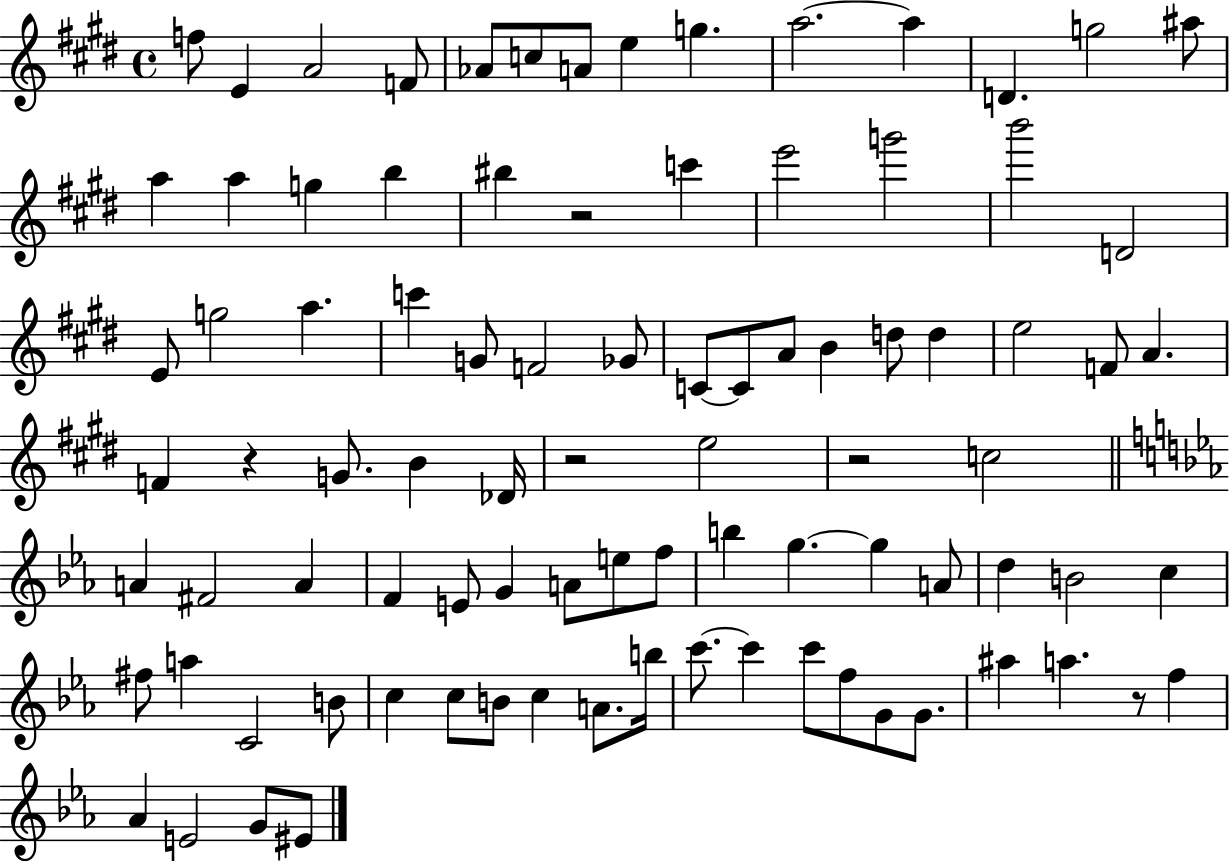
F5/e E4/q A4/h F4/e Ab4/e C5/e A4/e E5/q G5/q. A5/h. A5/q D4/q. G5/h A#5/e A5/q A5/q G5/q B5/q B#5/q R/h C6/q E6/h G6/h B6/h D4/h E4/e G5/h A5/q. C6/q G4/e F4/h Gb4/e C4/e C4/e A4/e B4/q D5/e D5/q E5/h F4/e A4/q. F4/q R/q G4/e. B4/q Db4/s R/h E5/h R/h C5/h A4/q F#4/h A4/q F4/q E4/e G4/q A4/e E5/e F5/e B5/q G5/q. G5/q A4/e D5/q B4/h C5/q F#5/e A5/q C4/h B4/e C5/q C5/e B4/e C5/q A4/e. B5/s C6/e. C6/q C6/e F5/e G4/e G4/e. A#5/q A5/q. R/e F5/q Ab4/q E4/h G4/e E#4/e